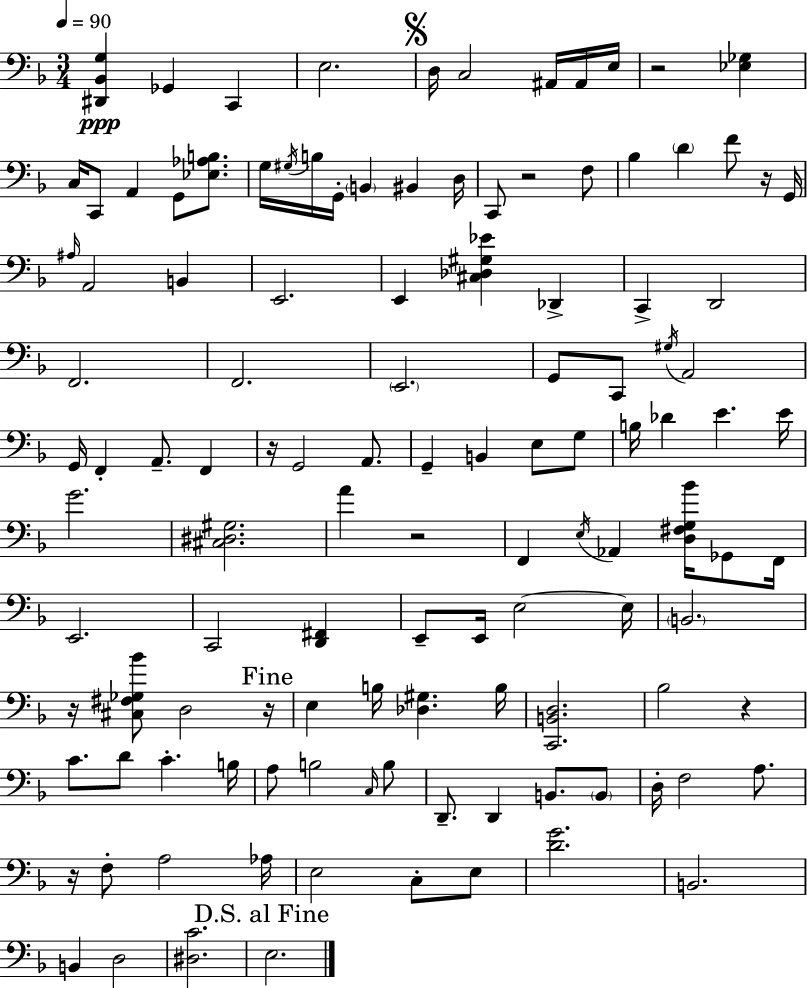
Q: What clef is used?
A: bass